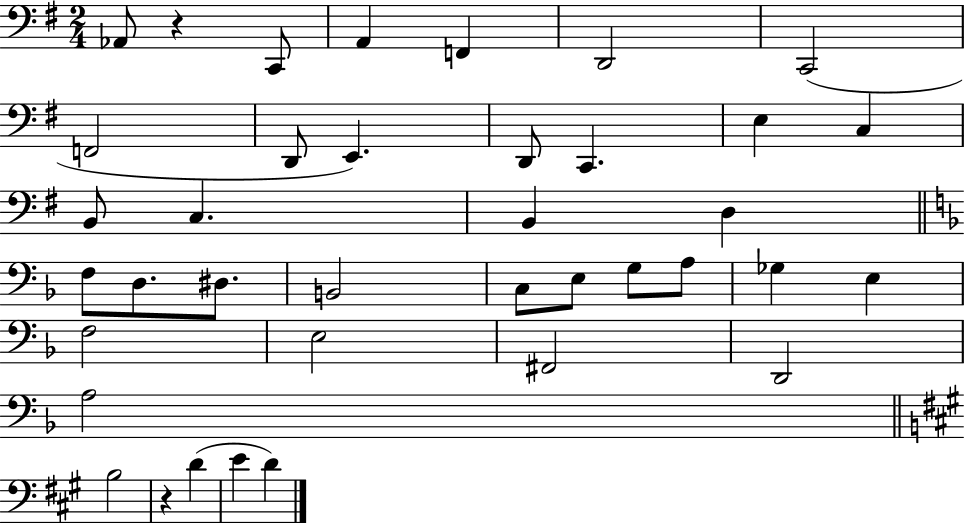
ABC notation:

X:1
T:
M:2/4
L:1/8
K:G clef=bass
_A,, z2 C,, | A,,2 =F,,2 | D,,4 | (C,,4 |
=F,,4 | D,, E,,3) | D,, C,,3 | E,2 C,2 |
B,, C,3 | B,,2 D,2 ||
K:F clef=bass
F, D,3/2 ^D,3/2 | =B,,4 | C, E, G, A, | _G,2 E,2 |
F,4 | E,4 | ^F,,4 | D,,4 |
A,4 ||
K:A clef=bass
B,4 | z2 (D2 | E2 D2) |]